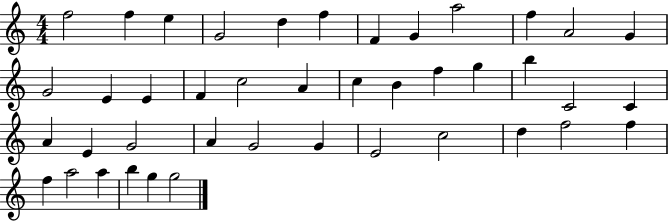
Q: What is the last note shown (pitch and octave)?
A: G5